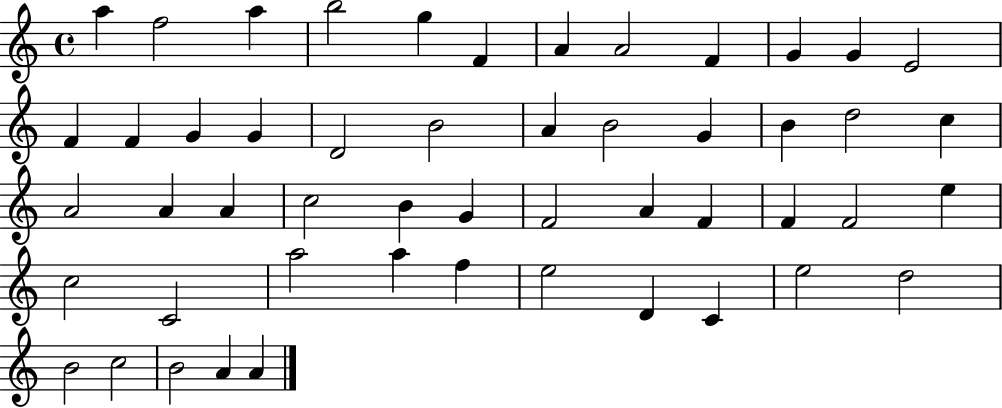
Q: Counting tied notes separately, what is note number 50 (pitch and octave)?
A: A4